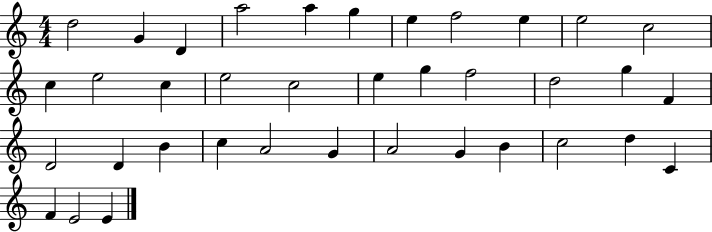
X:1
T:
M:4/4
L:1/8
K:C
d4 G2 D2 | a4 a2 g2 | e2 f4 e2 | e4 c4 |
c2 e4 c2 | e4 c4 | e2 g2 f4 | d4 g2 F2 |
D4 D2 B2 | c2 A4 G2 | A4 G2 B2 | c4 d2 C2 |
F2 E4 E2 |]